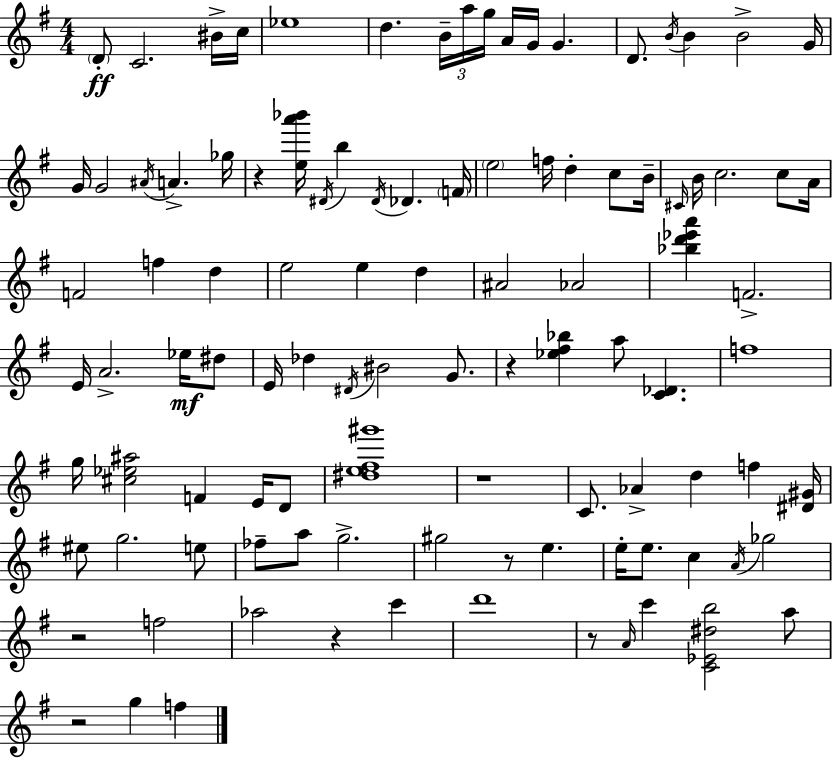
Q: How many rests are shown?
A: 8